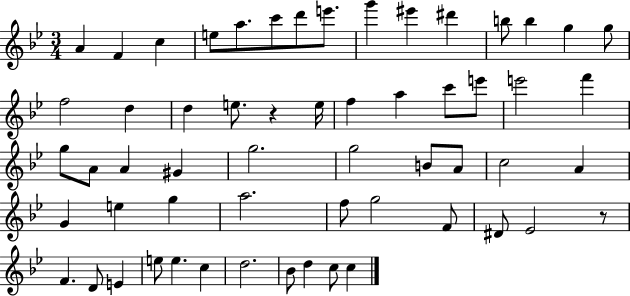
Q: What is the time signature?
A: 3/4